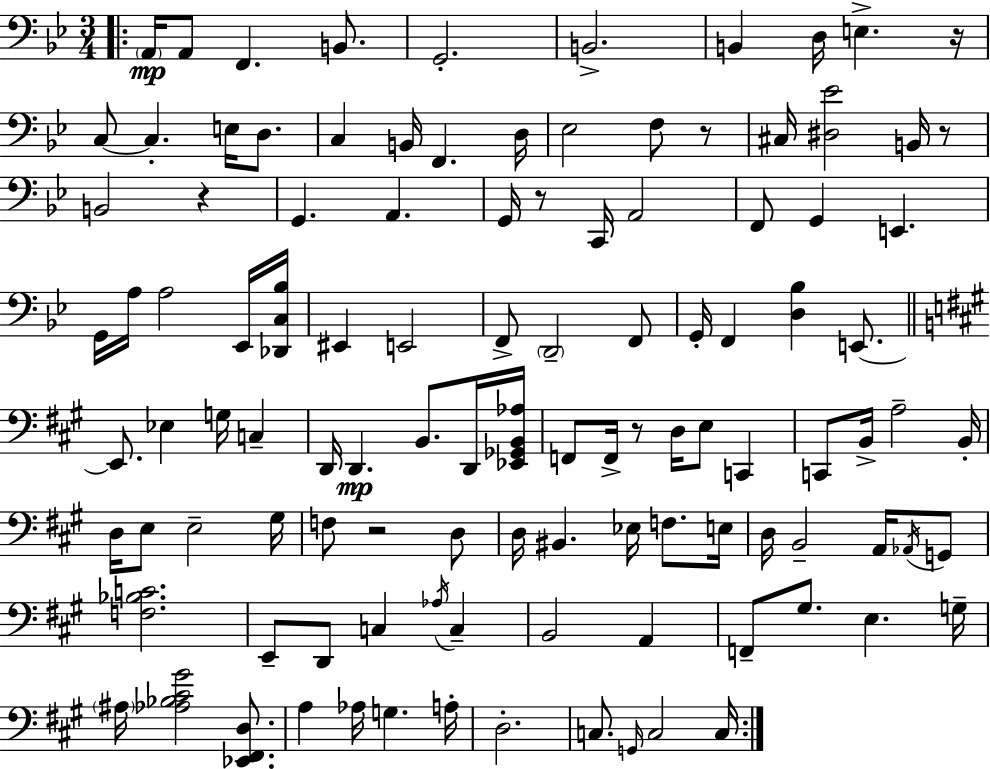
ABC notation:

X:1
T:
M:3/4
L:1/8
K:Gm clef=bass
|: !mp!A,,/2 A,, F,,3 =B,,3/2 | .G,,6 | !accent!=B,,6 | =B,,2 D,/2 !accent!=E,3 z/2 |
C,- .C,3 =E,/2 D,3/2 | C,2 =B,,/2 F,,3 D,/2 | E,4 F, z | ^C,/2 [^D,E]4 =B,,/2 z |
=B,,4 z2 | G,,3 A,,3 | G,,/2 z C,,/2 A,,4 | F,, G,,2 =E,,3 |
G,,/2 A,/2 A,4 E,,/2 [_D,,C,B,]/2 | ^E,,2 =E,,4 | !accent!F,, !tenuto!D,,4 F,, | .G,,/2 F,,2 [D,B,]2 =E,,3/2- ||
K:A clef=bass
E,,3/2 _E,2 =G,/2 !tenuto!=C,2 | D,,/2 !mp!D,,3 B,,3/2 D,,/2 [_E,,_G,,B,,_A,]/2 | =F,, !accent!=F,,/2 z D,/2 E, =C,,2 | =C,, !accent!B,,/2 !tenuto!A,4 .B,,/2 |
D,/2 E, !tenuto!E,4 G,/2 | =F, z4 D, | D,/2 ^B,,3 _E,/2 =F,3/2 =E,/2 | D,/2 !tenuto!B,,4 A,,/2 {/_A,,/2} =G,, |
[=F,_B,=C]6 | !tenuto!E,, D,, =C,2 {/_A,/2} !tenuto!=C,2 | B,,4 A,,2 | !tenuto!=F,, G,3/2 E,3 !tenuto!=G,/2 |
^A,/2 [_A,_B,CG]4 [_E,,F,,D,]3/2 | A,2 _A,/2 =G,3 .=A,/2 | .D,6 | =C,3/2 {=G,,/2} =C,4 =C,/2 :|